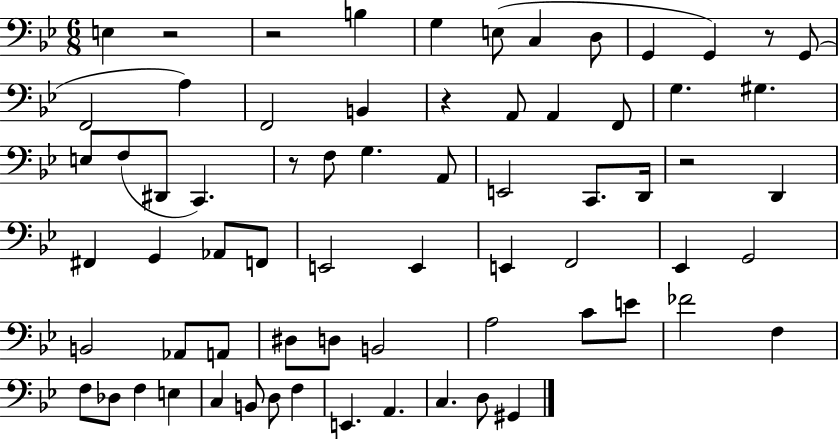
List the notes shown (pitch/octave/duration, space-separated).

E3/q R/h R/h B3/q G3/q E3/e C3/q D3/e G2/q G2/q R/e G2/e F2/h A3/q F2/h B2/q R/q A2/e A2/q F2/e G3/q. G#3/q. E3/e F3/e D#2/e C2/q. R/e F3/e G3/q. A2/e E2/h C2/e. D2/s R/h D2/q F#2/q G2/q Ab2/e F2/e E2/h E2/q E2/q F2/h Eb2/q G2/h B2/h Ab2/e A2/e D#3/e D3/e B2/h A3/h C4/e E4/e Fb4/h F3/q F3/e Db3/e F3/q E3/q C3/q B2/e D3/e F3/q E2/q. A2/q. C3/q. D3/e G#2/q